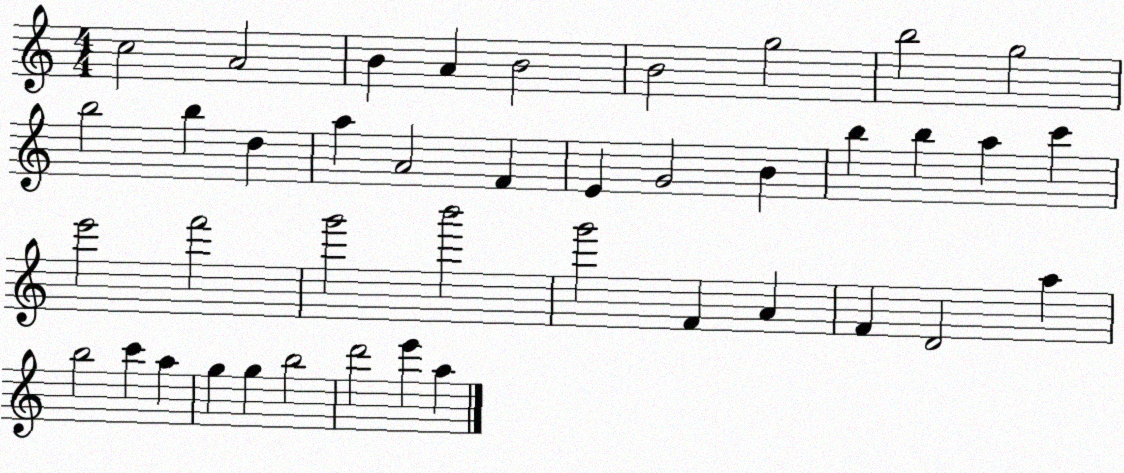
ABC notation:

X:1
T:
M:4/4
L:1/8
K:C
c4 A4 | B2 A2 B4 | B4 g4 | b4 g4 |
b4 b2 d2 | a2 A4 F2 | E2 G4 B2 | b2 b2 a2 c'2 |
e'4 f'4 | g'4 b'4 | g'4 F2 A2 | F2 D4 a2 |
b4 c'2 a2 | g2 g2 b4 | d'4 e'2 a2 |]